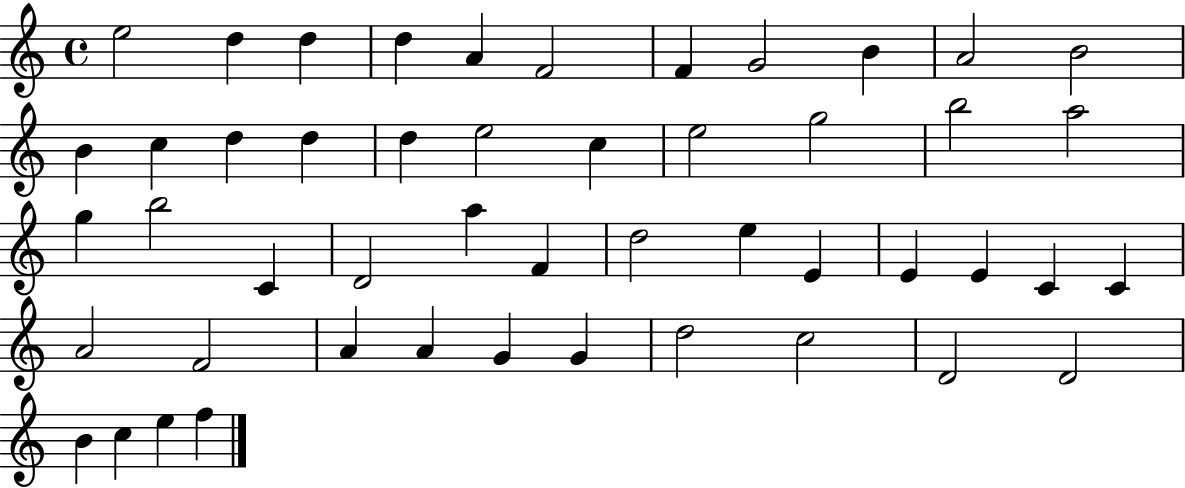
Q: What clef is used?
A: treble